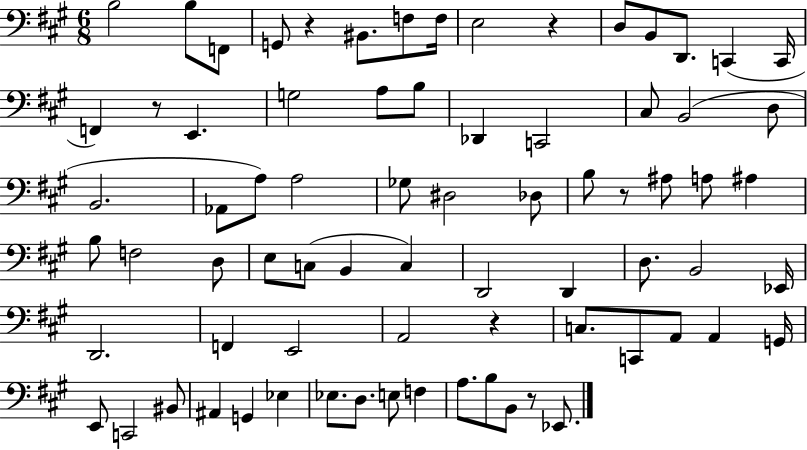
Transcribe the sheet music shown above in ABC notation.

X:1
T:
M:6/8
L:1/8
K:A clef=bass
B,4 B, =F,, | =G,, z2 ^B,,3/2 =F, =F,/2 | E,4 z2 | D, B,, D,,3/2 (=C,,2 =C,,/2 |
=F,,2) z E,,3 | =G,4 A, B, | _D,,2 =C,,4 | C, (B,,4 D, |
B,,6 | _A,, =A,) =A,4 | _G, ^D,4 _D, | B, z ^A, =A, ^A,2 |
B, =F,4 D, | E, (=C, B,,2 =C,2) | D,,4 D,,2 | D,3/2 B,,4 _E,,/2 |
D,,6 | =F,,2 E,,4 | A,,4 z2 | =C,3/2 =C,, A,, A,,2 =G,,/2 |
E,, =C,,4 ^B,, | ^A,,2 =G,,2 _E,2 | _E,3/2 D,3/2 =E, =F,2 | A,3/2 B, B,, z _E,,3/2 |]